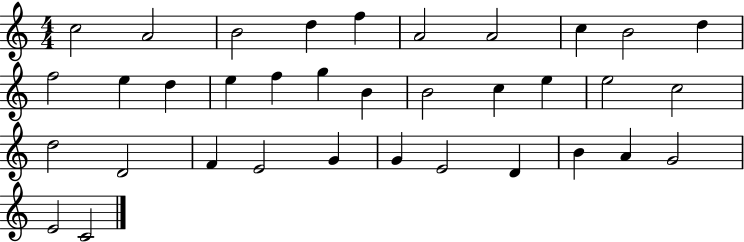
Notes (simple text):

C5/h A4/h B4/h D5/q F5/q A4/h A4/h C5/q B4/h D5/q F5/h E5/q D5/q E5/q F5/q G5/q B4/q B4/h C5/q E5/q E5/h C5/h D5/h D4/h F4/q E4/h G4/q G4/q E4/h D4/q B4/q A4/q G4/h E4/h C4/h